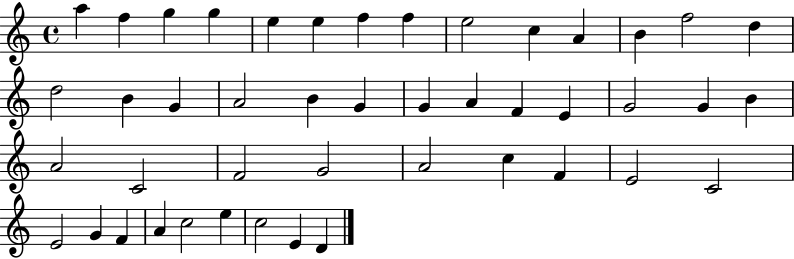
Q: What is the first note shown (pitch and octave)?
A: A5